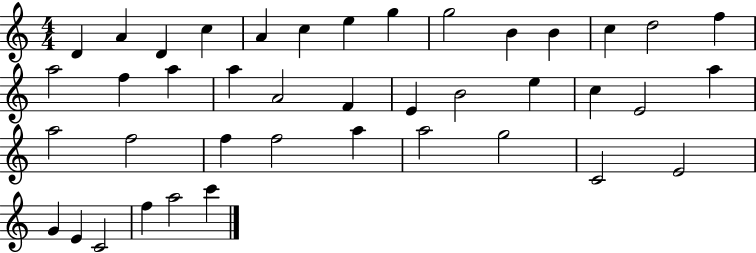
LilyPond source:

{
  \clef treble
  \numericTimeSignature
  \time 4/4
  \key c \major
  d'4 a'4 d'4 c''4 | a'4 c''4 e''4 g''4 | g''2 b'4 b'4 | c''4 d''2 f''4 | \break a''2 f''4 a''4 | a''4 a'2 f'4 | e'4 b'2 e''4 | c''4 e'2 a''4 | \break a''2 f''2 | f''4 f''2 a''4 | a''2 g''2 | c'2 e'2 | \break g'4 e'4 c'2 | f''4 a''2 c'''4 | \bar "|."
}